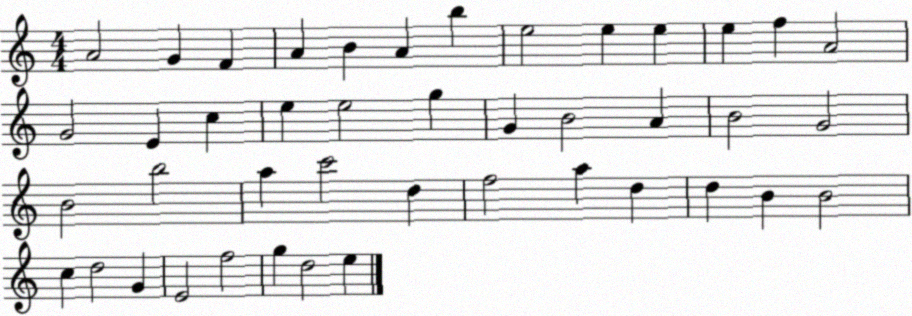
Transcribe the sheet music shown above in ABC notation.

X:1
T:
M:4/4
L:1/8
K:C
A4 G2 F2 | A2 B2 A2 b2 | e4 e2 e2 | e2 f2 A4 |
G4 E2 c2 | e2 e4 g2 | G2 B4 A2 | B4 G4 |
B4 b4 | a2 c'4 d2 | f4 a2 d2 | d2 B2 B4 |
c2 d4 G2 | E4 f4 | g2 d4 e2 |]